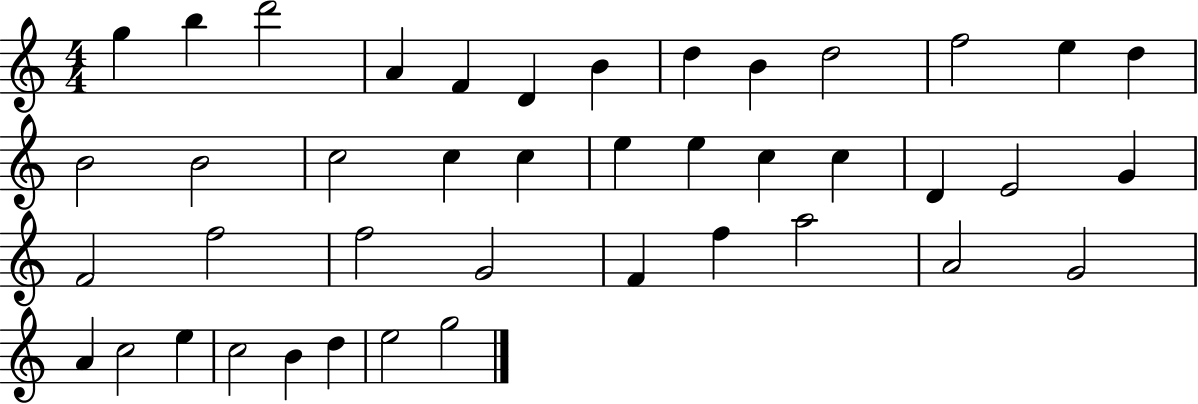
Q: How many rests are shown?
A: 0